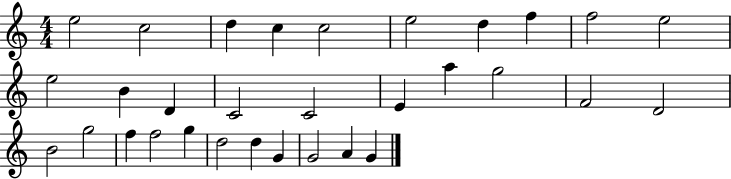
E5/h C5/h D5/q C5/q C5/h E5/h D5/q F5/q F5/h E5/h E5/h B4/q D4/q C4/h C4/h E4/q A5/q G5/h F4/h D4/h B4/h G5/h F5/q F5/h G5/q D5/h D5/q G4/q G4/h A4/q G4/q